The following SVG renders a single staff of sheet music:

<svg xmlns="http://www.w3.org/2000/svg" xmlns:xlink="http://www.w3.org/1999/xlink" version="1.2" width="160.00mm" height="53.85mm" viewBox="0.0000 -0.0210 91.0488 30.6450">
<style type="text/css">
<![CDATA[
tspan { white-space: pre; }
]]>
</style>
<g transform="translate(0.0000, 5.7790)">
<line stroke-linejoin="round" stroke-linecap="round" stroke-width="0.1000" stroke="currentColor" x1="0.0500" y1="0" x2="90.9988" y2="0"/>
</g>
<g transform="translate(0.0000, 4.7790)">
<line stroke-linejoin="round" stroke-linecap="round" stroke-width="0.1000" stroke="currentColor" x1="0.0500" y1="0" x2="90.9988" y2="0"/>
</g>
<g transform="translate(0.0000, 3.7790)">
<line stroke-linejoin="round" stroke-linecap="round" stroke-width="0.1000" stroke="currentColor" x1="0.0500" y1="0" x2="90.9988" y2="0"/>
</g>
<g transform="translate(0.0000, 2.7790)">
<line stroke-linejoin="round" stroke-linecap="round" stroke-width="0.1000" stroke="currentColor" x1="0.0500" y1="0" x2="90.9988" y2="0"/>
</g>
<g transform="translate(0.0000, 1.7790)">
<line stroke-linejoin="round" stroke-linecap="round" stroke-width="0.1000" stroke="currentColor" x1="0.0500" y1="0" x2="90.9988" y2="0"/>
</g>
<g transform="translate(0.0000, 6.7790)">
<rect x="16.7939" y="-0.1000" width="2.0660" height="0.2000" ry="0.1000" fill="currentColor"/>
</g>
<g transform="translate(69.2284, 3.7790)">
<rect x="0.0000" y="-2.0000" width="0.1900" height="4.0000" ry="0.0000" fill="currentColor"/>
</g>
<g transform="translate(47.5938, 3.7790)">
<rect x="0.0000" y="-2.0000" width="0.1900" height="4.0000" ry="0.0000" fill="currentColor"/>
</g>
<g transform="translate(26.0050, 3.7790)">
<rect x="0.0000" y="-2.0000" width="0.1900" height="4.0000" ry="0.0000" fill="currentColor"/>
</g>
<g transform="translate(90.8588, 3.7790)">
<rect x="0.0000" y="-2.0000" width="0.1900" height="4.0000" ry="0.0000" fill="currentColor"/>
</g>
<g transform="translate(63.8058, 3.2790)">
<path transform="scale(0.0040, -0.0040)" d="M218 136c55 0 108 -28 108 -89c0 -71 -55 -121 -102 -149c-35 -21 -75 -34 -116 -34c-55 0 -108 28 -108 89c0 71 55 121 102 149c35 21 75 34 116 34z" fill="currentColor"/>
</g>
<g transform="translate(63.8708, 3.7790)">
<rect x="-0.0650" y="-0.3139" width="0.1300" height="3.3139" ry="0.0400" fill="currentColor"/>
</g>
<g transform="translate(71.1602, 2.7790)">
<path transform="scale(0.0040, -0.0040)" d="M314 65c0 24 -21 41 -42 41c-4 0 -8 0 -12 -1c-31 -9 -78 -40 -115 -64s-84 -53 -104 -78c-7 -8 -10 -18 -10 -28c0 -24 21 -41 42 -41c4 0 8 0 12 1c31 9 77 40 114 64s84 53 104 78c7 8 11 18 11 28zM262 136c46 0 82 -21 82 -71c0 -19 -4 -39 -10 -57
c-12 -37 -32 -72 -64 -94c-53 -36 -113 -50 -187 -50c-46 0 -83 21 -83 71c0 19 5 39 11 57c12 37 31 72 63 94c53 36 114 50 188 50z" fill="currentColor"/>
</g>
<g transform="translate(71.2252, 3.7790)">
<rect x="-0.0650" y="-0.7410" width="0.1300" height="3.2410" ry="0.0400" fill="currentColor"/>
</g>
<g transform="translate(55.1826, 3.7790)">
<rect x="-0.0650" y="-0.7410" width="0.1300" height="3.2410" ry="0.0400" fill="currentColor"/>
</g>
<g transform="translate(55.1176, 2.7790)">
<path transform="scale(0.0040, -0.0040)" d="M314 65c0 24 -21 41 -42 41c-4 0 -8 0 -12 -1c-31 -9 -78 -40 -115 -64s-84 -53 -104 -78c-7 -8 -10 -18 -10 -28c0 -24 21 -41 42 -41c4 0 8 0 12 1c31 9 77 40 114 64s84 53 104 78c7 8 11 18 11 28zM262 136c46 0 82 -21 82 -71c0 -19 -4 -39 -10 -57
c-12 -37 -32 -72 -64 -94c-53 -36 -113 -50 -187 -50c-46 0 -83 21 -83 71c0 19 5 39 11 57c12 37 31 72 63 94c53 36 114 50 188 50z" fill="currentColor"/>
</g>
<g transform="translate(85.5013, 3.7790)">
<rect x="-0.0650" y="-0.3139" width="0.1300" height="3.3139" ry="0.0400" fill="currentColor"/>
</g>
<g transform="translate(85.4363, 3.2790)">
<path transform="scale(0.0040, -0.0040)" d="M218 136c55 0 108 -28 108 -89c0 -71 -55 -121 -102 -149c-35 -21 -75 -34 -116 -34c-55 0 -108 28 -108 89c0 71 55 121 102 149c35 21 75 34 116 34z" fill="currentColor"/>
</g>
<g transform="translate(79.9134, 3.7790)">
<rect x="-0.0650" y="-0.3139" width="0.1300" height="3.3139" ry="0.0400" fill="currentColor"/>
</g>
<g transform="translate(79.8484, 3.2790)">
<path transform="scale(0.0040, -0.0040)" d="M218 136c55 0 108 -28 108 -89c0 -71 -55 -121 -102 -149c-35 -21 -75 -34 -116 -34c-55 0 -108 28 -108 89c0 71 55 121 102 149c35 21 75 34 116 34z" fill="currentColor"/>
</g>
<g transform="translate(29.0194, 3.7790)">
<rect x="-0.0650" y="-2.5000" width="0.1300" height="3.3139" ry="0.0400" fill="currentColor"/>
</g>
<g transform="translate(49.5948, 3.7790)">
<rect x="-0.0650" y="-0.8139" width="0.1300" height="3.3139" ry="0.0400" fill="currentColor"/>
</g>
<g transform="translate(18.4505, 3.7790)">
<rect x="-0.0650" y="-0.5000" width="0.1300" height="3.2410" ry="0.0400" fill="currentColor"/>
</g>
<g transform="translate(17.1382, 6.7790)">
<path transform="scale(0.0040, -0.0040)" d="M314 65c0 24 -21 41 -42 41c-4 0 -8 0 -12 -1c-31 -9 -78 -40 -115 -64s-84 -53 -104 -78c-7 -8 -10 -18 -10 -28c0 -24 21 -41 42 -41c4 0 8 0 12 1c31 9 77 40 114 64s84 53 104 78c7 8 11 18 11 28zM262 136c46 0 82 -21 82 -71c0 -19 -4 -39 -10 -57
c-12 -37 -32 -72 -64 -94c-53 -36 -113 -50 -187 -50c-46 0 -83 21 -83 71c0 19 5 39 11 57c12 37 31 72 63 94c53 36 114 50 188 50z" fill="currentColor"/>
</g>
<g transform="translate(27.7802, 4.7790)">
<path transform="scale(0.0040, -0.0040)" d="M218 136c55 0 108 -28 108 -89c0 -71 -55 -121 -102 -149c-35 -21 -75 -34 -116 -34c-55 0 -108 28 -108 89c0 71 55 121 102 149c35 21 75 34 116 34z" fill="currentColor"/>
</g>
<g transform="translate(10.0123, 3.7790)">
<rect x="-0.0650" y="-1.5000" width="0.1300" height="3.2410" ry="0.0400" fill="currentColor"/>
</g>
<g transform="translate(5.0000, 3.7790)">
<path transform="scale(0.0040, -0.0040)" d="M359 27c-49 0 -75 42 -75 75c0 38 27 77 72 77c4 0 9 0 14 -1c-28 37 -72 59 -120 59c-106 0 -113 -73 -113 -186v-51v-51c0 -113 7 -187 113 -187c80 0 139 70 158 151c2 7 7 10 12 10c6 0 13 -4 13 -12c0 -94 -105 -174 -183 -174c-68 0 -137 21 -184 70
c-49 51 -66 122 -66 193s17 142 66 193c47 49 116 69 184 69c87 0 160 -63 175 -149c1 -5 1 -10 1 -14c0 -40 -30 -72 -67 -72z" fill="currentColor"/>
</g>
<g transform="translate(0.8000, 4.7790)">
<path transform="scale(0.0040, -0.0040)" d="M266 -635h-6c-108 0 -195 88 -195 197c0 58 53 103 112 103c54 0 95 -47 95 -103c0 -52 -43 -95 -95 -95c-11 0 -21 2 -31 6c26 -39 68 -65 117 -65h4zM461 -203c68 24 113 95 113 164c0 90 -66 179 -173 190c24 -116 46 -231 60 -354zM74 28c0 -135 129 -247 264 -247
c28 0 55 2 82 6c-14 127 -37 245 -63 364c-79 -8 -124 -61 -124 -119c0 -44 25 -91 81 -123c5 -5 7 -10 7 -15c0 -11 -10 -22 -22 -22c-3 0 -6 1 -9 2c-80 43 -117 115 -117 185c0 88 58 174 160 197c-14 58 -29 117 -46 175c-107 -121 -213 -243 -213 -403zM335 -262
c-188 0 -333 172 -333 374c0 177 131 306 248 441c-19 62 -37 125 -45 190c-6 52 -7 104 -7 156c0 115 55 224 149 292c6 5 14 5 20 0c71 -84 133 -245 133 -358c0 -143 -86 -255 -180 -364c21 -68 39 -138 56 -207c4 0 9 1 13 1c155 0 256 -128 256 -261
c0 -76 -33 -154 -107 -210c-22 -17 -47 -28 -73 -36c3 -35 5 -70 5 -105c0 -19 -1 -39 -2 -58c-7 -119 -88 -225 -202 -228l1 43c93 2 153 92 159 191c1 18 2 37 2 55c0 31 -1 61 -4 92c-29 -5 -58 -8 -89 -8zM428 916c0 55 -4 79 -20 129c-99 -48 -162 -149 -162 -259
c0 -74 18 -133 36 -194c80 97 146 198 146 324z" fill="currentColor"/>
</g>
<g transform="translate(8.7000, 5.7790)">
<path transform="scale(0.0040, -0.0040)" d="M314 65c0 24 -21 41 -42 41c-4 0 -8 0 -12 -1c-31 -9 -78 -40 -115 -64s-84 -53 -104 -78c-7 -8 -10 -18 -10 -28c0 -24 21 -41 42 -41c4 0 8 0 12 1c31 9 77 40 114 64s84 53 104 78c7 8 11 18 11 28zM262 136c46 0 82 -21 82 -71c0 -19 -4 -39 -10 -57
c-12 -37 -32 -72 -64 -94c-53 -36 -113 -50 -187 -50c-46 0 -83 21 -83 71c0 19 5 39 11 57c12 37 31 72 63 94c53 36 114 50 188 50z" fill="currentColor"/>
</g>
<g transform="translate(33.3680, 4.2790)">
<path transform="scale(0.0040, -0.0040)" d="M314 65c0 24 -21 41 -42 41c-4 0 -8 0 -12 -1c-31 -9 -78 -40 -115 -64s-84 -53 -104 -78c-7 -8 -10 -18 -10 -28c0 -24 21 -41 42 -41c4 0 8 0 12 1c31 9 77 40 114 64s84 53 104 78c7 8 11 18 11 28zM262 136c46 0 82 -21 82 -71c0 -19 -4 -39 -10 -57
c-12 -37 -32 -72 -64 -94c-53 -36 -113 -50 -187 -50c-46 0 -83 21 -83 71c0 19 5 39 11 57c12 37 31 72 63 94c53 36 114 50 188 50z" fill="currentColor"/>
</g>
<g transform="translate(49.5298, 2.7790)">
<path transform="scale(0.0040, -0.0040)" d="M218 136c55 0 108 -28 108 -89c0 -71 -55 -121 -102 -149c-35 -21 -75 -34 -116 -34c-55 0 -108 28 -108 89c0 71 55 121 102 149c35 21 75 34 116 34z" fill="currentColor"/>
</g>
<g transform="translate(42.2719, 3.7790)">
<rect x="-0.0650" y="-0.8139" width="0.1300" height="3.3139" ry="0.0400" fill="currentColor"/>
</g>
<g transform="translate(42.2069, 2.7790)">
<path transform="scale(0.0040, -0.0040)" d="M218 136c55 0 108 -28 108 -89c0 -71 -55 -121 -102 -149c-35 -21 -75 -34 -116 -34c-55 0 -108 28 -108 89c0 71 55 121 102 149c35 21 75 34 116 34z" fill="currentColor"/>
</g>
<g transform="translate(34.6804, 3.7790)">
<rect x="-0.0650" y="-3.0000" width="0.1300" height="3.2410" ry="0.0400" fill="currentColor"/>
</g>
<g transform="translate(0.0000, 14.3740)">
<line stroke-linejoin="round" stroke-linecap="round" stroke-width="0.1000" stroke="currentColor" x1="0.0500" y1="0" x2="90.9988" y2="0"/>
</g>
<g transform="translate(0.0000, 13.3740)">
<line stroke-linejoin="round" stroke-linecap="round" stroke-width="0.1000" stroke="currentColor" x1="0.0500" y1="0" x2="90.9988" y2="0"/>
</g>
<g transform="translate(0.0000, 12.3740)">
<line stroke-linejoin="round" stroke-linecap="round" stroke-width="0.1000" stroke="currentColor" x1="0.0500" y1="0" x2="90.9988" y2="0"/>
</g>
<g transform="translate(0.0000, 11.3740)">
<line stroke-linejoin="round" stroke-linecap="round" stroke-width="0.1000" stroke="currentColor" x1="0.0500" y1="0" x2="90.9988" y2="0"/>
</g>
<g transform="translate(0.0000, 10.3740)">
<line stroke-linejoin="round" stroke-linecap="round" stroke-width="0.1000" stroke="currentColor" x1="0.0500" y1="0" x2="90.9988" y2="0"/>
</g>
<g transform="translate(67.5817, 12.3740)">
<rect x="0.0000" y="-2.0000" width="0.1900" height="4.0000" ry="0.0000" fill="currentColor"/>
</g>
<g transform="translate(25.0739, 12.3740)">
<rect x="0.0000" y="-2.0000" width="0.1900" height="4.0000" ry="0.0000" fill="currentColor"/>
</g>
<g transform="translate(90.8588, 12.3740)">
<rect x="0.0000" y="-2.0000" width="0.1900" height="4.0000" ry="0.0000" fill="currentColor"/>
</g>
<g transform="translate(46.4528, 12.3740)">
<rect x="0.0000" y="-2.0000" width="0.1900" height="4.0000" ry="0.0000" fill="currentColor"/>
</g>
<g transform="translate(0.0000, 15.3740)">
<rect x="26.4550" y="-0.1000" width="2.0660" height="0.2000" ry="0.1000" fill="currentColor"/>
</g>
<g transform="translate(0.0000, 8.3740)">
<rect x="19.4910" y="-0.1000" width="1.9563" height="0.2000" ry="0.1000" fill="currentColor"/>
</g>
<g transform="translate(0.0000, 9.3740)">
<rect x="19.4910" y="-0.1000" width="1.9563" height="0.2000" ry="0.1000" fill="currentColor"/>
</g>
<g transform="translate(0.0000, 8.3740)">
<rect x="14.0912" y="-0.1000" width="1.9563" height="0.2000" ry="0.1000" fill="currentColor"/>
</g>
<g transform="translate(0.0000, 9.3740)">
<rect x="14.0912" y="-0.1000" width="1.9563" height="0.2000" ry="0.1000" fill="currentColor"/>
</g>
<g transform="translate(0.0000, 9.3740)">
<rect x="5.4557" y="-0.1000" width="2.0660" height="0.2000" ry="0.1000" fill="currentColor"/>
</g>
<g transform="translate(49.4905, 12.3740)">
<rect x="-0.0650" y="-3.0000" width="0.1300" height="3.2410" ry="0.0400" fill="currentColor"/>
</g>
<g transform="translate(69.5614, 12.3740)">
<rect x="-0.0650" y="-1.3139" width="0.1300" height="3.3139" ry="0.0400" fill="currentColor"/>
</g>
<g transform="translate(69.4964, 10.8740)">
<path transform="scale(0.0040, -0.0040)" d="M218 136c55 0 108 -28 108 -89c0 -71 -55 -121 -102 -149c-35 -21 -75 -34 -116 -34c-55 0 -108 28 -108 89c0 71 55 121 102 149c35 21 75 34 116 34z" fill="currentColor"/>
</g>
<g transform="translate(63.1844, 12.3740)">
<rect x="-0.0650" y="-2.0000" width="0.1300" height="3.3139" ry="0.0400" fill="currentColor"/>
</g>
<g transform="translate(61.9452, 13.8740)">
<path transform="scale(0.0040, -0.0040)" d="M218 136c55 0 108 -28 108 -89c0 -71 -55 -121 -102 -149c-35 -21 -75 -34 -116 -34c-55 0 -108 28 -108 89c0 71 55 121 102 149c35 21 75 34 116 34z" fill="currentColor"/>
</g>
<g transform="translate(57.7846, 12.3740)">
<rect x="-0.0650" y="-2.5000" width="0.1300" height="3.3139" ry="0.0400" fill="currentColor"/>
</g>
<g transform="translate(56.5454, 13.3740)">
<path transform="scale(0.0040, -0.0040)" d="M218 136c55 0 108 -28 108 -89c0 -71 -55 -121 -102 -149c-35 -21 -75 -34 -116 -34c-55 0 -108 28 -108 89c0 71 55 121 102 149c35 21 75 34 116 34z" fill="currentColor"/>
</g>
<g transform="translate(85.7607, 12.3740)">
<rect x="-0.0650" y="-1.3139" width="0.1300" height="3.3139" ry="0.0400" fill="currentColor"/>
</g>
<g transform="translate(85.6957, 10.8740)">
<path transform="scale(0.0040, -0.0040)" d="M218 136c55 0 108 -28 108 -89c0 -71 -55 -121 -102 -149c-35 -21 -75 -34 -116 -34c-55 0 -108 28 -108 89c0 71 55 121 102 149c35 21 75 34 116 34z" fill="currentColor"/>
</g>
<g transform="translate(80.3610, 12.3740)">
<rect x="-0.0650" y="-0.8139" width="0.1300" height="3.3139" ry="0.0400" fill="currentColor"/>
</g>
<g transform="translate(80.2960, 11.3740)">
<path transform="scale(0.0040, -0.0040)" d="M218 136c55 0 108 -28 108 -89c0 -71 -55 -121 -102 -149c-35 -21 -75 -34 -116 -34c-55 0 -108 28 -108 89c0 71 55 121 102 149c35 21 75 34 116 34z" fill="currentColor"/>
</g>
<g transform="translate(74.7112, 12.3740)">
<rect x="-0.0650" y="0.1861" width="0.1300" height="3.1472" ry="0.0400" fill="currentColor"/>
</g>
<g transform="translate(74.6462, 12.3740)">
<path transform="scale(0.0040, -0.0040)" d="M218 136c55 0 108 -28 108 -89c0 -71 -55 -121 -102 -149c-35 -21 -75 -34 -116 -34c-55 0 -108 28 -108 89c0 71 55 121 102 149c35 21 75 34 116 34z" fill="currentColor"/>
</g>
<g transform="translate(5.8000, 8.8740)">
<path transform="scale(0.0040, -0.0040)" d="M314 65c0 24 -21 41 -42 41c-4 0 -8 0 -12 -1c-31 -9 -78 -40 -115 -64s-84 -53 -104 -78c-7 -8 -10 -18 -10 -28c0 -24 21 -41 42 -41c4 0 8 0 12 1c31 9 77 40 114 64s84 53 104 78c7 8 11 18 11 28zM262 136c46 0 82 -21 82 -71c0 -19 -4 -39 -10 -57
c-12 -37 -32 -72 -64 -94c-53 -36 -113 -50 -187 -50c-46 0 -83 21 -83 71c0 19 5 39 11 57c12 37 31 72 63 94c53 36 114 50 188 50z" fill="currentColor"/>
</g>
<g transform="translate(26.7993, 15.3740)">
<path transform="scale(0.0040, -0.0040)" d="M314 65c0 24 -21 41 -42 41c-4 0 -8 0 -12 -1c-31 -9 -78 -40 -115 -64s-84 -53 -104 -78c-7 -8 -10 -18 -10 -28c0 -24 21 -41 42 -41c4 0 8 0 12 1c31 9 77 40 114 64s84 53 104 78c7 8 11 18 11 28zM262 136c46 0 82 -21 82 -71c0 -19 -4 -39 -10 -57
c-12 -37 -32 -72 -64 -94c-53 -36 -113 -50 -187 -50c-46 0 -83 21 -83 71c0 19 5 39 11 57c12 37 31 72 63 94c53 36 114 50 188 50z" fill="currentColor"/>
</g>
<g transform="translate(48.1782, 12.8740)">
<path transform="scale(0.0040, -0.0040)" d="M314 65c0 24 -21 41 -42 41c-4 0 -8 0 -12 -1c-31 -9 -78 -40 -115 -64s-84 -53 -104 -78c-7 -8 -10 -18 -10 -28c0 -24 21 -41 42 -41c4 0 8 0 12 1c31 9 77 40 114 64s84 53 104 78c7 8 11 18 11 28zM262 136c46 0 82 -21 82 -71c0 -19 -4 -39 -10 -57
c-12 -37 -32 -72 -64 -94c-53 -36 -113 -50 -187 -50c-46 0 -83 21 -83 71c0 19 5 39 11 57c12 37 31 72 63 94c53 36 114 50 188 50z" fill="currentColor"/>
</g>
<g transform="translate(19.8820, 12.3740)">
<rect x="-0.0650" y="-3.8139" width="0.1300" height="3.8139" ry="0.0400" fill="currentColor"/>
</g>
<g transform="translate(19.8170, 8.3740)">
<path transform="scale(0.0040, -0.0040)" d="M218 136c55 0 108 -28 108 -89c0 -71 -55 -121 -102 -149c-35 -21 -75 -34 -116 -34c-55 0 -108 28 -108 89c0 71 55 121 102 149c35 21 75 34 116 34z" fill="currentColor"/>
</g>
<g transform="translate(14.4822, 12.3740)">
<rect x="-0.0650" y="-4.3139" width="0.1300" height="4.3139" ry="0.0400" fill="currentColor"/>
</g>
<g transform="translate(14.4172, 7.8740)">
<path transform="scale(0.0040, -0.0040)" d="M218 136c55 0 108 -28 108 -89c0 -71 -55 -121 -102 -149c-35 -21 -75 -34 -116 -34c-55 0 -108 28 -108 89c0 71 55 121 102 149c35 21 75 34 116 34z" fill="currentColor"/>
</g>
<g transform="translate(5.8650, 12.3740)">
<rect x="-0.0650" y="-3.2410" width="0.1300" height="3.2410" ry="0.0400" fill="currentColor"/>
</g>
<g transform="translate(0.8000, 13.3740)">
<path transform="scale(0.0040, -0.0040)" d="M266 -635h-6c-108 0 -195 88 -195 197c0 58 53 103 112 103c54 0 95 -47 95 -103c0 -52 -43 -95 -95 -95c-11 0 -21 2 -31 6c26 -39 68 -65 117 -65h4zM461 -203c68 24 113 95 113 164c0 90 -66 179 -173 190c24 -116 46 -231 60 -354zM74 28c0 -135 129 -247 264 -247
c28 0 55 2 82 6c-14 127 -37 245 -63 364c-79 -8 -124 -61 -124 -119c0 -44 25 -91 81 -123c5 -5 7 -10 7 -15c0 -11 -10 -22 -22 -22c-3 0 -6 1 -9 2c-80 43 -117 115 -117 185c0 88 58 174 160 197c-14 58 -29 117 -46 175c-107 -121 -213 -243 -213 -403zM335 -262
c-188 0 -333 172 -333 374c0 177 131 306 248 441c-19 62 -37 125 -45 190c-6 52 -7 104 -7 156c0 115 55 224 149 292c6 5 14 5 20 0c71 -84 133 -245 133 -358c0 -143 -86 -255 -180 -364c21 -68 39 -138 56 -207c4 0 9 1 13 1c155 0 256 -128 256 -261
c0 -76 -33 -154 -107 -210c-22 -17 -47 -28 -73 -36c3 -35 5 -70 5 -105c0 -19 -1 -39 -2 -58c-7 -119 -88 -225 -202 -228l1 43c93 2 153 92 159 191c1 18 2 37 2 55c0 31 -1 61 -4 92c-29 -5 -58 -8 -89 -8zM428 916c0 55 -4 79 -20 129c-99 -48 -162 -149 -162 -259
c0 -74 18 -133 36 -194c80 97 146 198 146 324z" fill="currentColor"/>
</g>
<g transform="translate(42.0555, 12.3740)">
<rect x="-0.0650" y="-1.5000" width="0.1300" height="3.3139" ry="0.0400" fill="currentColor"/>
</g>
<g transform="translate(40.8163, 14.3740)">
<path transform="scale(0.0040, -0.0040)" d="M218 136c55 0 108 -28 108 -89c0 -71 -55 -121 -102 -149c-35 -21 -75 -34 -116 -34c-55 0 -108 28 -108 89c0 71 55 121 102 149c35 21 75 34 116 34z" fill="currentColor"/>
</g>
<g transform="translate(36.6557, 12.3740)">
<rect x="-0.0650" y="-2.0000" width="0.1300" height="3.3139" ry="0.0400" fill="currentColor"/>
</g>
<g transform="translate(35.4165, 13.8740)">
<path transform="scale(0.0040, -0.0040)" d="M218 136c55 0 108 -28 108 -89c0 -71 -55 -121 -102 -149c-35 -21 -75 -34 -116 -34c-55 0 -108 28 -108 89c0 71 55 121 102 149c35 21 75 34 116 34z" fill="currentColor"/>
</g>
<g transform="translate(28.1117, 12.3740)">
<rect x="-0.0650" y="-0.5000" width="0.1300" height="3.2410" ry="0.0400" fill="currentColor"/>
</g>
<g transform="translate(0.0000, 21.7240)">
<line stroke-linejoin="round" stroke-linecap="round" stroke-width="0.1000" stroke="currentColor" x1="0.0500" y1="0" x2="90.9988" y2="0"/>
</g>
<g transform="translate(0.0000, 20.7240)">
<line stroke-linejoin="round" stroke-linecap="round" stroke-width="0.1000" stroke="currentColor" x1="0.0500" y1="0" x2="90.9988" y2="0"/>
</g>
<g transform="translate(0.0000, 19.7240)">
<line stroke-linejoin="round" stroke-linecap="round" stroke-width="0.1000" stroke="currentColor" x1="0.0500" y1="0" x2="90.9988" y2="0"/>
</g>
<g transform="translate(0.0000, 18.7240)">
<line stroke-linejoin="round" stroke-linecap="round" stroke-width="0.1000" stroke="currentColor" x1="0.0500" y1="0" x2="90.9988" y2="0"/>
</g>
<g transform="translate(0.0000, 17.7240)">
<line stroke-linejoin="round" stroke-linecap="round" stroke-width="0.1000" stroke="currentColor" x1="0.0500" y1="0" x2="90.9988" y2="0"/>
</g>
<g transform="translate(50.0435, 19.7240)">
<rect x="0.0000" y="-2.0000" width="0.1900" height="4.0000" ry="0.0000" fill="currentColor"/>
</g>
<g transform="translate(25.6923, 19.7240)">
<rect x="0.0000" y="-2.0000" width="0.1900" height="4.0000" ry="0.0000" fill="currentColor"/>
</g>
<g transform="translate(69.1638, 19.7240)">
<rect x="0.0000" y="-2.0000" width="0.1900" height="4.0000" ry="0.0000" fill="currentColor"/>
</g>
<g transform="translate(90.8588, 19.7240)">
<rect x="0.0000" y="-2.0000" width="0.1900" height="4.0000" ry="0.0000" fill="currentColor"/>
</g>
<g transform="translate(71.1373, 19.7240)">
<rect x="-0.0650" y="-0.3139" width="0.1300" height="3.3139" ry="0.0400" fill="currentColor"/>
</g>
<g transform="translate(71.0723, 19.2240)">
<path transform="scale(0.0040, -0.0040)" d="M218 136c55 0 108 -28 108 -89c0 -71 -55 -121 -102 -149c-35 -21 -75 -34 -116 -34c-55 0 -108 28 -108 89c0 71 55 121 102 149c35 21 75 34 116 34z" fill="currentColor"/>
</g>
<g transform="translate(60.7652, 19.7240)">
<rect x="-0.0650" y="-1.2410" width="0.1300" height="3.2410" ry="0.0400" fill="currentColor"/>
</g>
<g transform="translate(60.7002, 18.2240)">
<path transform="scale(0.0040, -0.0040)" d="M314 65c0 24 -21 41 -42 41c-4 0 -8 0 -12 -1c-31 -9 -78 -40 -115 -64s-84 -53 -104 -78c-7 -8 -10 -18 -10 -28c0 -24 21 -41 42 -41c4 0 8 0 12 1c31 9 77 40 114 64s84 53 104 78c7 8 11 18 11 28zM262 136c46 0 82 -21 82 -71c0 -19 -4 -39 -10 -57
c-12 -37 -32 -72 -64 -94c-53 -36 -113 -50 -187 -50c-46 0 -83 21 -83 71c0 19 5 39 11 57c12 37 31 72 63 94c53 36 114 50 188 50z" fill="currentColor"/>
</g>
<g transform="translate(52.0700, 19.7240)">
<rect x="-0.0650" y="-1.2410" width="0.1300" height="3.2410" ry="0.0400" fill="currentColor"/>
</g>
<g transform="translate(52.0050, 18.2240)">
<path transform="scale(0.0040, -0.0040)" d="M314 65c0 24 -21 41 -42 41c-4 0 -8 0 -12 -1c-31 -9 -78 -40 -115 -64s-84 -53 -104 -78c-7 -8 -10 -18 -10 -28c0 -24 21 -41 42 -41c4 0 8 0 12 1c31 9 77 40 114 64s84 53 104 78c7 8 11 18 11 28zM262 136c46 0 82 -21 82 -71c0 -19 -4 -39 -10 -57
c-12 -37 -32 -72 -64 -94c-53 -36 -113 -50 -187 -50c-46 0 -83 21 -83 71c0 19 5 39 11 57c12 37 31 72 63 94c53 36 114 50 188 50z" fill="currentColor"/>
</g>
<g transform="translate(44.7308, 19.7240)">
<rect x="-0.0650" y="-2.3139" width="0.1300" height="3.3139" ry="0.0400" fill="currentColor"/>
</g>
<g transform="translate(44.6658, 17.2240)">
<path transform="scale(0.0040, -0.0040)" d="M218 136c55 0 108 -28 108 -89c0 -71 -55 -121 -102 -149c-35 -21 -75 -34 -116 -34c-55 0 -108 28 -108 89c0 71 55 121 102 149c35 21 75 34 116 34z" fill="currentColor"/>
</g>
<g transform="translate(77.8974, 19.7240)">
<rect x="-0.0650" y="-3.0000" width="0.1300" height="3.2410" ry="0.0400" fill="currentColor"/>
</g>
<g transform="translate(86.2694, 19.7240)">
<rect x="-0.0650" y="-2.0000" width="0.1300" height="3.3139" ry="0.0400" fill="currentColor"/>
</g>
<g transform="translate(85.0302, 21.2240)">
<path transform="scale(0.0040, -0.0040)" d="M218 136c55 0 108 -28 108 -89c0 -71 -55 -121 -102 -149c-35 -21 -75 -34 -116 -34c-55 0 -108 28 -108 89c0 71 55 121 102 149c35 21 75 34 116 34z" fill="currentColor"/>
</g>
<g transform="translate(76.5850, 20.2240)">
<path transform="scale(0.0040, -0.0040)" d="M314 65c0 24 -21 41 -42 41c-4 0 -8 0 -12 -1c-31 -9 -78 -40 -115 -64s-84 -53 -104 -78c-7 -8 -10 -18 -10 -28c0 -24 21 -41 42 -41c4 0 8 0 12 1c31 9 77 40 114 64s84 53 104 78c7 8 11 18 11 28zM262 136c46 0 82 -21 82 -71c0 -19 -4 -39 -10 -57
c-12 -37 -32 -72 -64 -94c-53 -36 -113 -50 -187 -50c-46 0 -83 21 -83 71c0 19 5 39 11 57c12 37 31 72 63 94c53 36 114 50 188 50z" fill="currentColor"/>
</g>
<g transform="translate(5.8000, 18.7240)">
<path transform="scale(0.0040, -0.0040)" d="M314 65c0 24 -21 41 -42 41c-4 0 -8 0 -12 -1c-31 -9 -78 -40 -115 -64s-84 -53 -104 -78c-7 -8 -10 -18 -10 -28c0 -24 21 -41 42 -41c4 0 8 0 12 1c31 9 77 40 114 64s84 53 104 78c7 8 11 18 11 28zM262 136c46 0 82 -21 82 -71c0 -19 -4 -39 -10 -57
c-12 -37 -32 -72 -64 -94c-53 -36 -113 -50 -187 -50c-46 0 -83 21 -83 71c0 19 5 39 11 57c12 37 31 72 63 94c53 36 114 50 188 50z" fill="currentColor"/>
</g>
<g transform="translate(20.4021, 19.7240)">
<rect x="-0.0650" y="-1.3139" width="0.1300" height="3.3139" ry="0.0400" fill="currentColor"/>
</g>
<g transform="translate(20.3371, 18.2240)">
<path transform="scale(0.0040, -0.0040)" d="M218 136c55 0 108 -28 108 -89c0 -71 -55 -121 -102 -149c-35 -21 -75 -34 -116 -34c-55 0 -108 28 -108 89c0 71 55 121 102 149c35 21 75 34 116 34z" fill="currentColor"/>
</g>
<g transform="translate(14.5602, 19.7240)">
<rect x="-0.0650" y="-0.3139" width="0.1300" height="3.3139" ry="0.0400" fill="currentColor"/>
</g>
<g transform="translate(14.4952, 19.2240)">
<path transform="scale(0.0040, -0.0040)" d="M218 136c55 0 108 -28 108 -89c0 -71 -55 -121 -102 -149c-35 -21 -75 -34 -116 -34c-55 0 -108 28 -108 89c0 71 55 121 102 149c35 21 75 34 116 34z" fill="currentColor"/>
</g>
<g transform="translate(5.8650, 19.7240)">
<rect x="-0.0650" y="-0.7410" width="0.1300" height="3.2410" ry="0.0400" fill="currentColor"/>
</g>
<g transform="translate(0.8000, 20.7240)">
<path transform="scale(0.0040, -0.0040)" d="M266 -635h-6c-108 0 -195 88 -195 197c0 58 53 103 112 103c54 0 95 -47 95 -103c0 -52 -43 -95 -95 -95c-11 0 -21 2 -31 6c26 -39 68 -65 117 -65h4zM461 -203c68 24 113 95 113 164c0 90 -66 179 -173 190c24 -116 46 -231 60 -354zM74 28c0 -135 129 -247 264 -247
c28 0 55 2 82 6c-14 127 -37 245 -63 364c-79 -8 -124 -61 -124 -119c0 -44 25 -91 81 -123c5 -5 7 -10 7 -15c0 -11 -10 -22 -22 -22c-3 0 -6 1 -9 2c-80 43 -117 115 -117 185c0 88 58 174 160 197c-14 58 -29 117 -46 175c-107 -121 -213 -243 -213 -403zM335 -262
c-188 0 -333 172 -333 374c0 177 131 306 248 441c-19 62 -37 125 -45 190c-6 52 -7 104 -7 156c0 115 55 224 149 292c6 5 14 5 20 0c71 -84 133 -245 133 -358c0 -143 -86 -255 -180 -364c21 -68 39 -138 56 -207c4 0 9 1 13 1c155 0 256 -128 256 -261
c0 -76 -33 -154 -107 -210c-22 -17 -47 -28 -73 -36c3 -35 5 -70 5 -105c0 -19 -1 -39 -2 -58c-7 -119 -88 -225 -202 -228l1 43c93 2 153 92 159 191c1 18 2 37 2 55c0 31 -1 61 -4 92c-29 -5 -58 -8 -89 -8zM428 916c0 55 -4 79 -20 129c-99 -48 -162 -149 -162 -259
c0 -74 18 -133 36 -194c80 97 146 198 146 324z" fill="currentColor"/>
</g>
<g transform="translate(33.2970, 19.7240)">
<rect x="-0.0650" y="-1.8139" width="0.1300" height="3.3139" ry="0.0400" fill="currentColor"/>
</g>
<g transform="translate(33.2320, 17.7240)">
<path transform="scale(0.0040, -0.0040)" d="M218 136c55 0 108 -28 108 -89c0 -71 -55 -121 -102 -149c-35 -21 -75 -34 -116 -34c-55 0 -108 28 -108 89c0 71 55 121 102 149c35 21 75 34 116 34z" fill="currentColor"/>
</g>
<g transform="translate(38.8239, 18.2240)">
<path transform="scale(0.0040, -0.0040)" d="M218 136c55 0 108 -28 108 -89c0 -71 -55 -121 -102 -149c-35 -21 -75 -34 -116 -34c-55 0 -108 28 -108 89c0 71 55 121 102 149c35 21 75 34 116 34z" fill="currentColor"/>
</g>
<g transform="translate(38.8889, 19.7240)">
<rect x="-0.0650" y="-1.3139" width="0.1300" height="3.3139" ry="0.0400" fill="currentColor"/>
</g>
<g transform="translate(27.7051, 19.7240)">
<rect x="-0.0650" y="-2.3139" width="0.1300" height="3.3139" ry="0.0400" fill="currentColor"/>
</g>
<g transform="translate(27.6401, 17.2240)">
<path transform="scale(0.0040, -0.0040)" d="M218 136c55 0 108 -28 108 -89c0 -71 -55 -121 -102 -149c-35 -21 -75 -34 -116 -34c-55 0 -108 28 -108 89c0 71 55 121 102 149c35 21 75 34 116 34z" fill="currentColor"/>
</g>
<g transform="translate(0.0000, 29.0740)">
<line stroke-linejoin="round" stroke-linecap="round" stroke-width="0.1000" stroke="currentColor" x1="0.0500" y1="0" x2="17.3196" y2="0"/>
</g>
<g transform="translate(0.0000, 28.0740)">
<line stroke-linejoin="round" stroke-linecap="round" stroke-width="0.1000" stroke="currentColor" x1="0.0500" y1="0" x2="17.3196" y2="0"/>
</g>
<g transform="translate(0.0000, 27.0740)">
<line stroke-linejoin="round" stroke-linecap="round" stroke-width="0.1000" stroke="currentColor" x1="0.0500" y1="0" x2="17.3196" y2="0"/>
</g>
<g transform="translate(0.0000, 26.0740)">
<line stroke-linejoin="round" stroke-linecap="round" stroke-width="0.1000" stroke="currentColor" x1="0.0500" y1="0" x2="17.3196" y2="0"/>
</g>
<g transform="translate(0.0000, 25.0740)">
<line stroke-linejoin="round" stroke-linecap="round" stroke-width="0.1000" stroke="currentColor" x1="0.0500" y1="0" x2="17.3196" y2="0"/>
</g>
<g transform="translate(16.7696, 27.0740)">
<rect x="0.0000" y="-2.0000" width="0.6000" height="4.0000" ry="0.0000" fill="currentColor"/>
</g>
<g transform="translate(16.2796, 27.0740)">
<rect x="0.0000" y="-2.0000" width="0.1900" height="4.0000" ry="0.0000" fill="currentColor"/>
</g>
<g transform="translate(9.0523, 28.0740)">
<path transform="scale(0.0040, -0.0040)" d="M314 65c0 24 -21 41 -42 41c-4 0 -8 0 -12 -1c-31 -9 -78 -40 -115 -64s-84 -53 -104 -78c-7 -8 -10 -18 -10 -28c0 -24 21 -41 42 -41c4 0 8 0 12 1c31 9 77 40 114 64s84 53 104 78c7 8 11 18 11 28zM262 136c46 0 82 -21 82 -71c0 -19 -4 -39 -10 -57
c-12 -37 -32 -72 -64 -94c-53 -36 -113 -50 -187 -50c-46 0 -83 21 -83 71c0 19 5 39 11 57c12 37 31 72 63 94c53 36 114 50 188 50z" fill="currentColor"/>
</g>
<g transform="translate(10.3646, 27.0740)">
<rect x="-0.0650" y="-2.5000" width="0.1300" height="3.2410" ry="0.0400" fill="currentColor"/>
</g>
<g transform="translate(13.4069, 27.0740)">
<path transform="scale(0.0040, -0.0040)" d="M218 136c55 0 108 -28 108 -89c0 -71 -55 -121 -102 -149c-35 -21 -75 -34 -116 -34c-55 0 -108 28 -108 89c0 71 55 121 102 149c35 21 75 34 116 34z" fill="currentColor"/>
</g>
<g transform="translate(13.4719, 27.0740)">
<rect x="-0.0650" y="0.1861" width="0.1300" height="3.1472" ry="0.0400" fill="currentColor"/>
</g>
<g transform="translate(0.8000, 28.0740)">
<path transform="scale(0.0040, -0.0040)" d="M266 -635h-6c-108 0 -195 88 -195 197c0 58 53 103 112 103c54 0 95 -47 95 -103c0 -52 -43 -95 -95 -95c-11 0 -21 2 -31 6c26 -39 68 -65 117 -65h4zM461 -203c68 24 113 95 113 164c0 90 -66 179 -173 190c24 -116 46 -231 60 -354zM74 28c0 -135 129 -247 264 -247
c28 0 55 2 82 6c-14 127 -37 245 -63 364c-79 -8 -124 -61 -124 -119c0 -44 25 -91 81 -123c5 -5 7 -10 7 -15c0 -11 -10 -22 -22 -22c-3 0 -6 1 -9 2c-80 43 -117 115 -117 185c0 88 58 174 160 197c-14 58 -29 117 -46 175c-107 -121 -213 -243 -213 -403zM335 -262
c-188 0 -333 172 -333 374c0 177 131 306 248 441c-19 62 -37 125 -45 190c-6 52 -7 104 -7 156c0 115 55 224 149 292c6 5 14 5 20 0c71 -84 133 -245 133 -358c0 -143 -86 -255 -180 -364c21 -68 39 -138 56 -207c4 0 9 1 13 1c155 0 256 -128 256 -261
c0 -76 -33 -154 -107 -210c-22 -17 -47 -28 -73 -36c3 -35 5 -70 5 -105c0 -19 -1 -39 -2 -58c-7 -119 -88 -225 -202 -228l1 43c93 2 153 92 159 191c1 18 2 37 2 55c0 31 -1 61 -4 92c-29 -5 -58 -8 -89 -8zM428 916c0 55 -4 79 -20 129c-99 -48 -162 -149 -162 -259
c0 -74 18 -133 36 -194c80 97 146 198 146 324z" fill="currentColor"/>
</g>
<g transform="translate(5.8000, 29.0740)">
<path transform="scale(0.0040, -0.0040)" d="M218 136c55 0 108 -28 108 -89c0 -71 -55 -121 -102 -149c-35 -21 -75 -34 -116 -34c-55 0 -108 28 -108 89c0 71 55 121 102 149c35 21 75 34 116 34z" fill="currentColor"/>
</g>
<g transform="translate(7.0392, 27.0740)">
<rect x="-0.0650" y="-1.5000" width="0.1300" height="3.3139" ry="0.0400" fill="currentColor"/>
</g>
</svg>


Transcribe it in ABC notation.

X:1
T:
M:C
L:1/8
K:C
E4 C4 | G2 A4 d2 | d2 d4 c2 | d4 c2 c2 |
b4 d'2 c'2 | C4 F2 E2 | A4 G2 F2 | e2 B2 d2 e2 |
d4 c2 e2 | g2 f2 e2 g2 | e4 e4 | c2 A4 F2 |
E2 G4 B2 |]